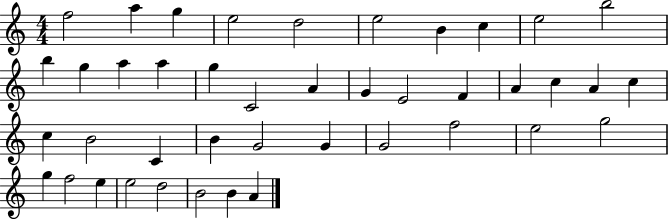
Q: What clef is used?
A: treble